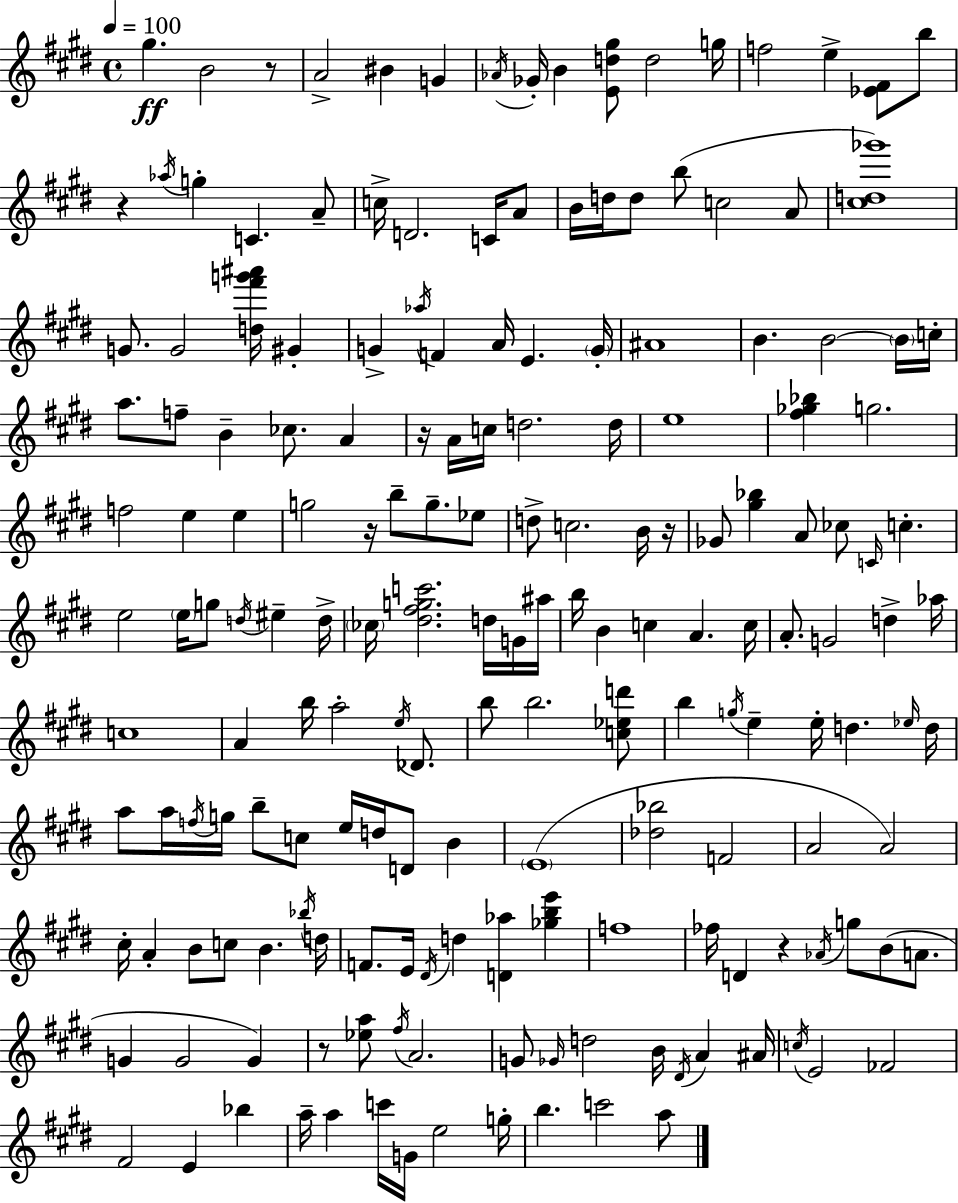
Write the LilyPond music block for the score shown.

{
  \clef treble
  \time 4/4
  \defaultTimeSignature
  \key e \major
  \tempo 4 = 100
  gis''4.\ff b'2 r8 | a'2-> bis'4 g'4 | \acciaccatura { aes'16 } ges'16-. b'4 <e' d'' gis''>8 d''2 g''16 | f''2 e''4-> <ees' fis'>8 b''8 | \break r4 \acciaccatura { aes''16 } g''4-. c'4. a'8-- | c''16-> d'2. c'16 a'8 | b'16 d''16 d''8 b''8( c''2 a'8 | <cis'' d'' ges'''>1) | \break g'8. g'2 <d'' fis''' g''' ais'''>16 gis'4-. | g'4-> \acciaccatura { aes''16 } f'4 a'16 e'4. \parenthesize g'16-. | ais'1 | b'4. b'2~ \parenthesize b'16 c''16-. | \break a''8. f''8-- b'4-- ces''8. a'4 | r16 a'16 c''16 d''2. d''16 | e''1 | <fis'' ges'' bes''>4 g''2. | \break f''2 e''4 e''4 | g''2 r16 b''8-- g''8.-- ees''8 | d''8-> c''2. b'16 r16 | ges'8 <gis'' bes''>4 a'8 ces''8 \grace { c'16 } c''4.-. | \break e''2 \parenthesize e''16 g''8 \acciaccatura { d''16 } eis''4-- d''16-> | \parenthesize ces''16 <dis'' fis'' g'' c'''>2. d''16 g'16 ais''16 | b''16 b'4 c''4 a'4. c''16 | a'8.-. g'2 d''4-> aes''16 | \break c''1 | a'4 b''16 a''2-. \acciaccatura { e''16 } des'8. | b''8 b''2. <c'' ees'' d'''>8 | b''4 \acciaccatura { g''16 } e''4-- e''16-. d''4. \grace { ees''16 } d''16 | \break a''8 a''16 \acciaccatura { f''16 } g''16 b''8-- c''8 e''16 d''16 d'8 b'4 | \parenthesize e'1( | <des'' bes''>2 f'2 | a'2 a'2) | \break cis''16-. a'4-. b'8 c''8 b'4. \acciaccatura { bes''16 } d''16 | f'8. e'16 \acciaccatura { dis'16 } d''4 <d' aes''>4 <ges'' b'' e'''>4 | f''1 | fes''16 d'4 r4 \acciaccatura { aes'16 } g''8 b'8( a'8. | \break g'4 g'2 g'4) | r8 <ees'' a''>8 \acciaccatura { fis''16 } a'2. | g'8 \grace { ges'16 } d''2 b'16 \acciaccatura { dis'16 } a'4 ais'16 | \acciaccatura { c''16 } e'2 fes'2 | \break fis'2 e'4 bes''4 | a''16-- a''4 c'''16 g'16 e''2 g''16-. | b''4. c'''2 a''8 | \bar "|."
}